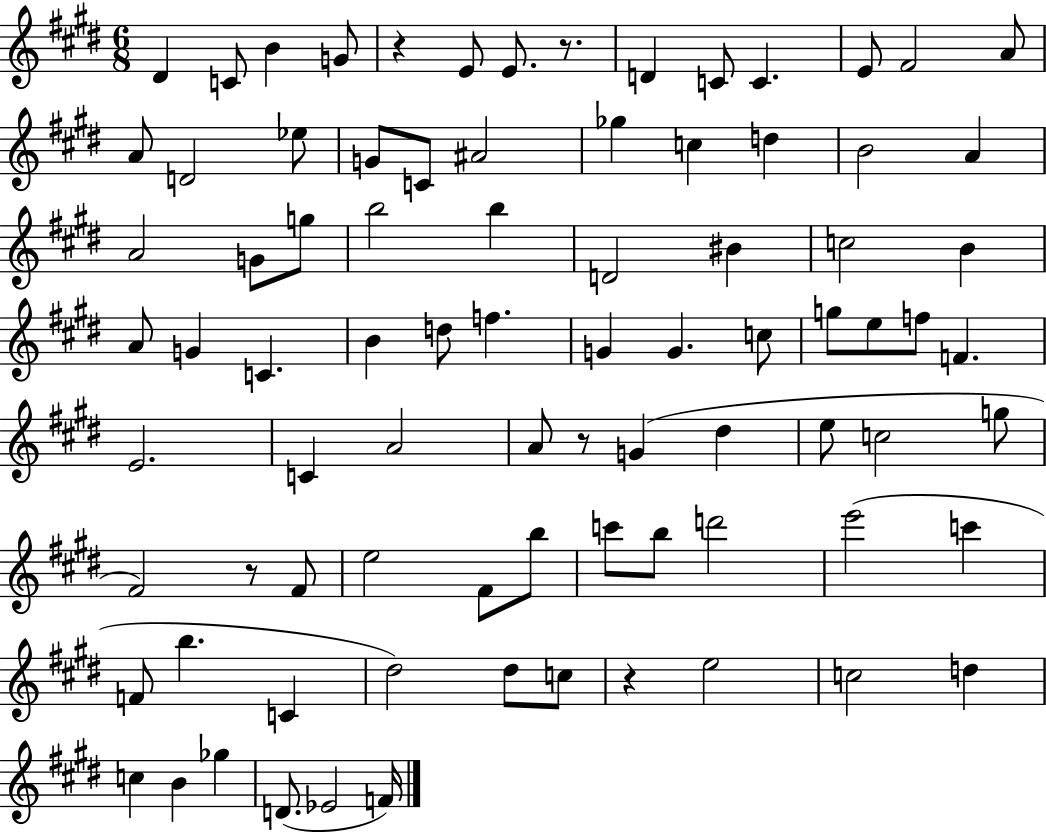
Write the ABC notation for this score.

X:1
T:
M:6/8
L:1/8
K:E
D2 =C B2 =G | z2 E E3/2 z3/2 | =D2 =C =C3 | E F4 A |
A =D4 _e | =G =C ^A4 | _g2 =c2 =d2 | B4 A2 |
A4 =G =g | b4 b2 | =D4 ^B2 | =c4 B2 |
A =G2 =C3 | B2 =d =f3 | =G2 =G3 =c | =g e =f =F3 |
E6 | =C2 A4 | A z (=G2 d2 | e =c4 =g |
F4) z F | e4 F b | =c' b =d'4 | (e'4 =c'2 |
=F b3 =C2 | d4) d =c | z2 e4 | =c4 =d2 |
=c2 B2 _g2 | (=D3/2 _E4 =F/2) |]